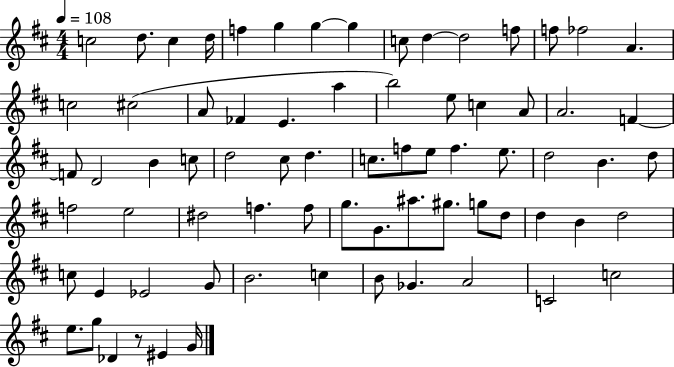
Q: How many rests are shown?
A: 1